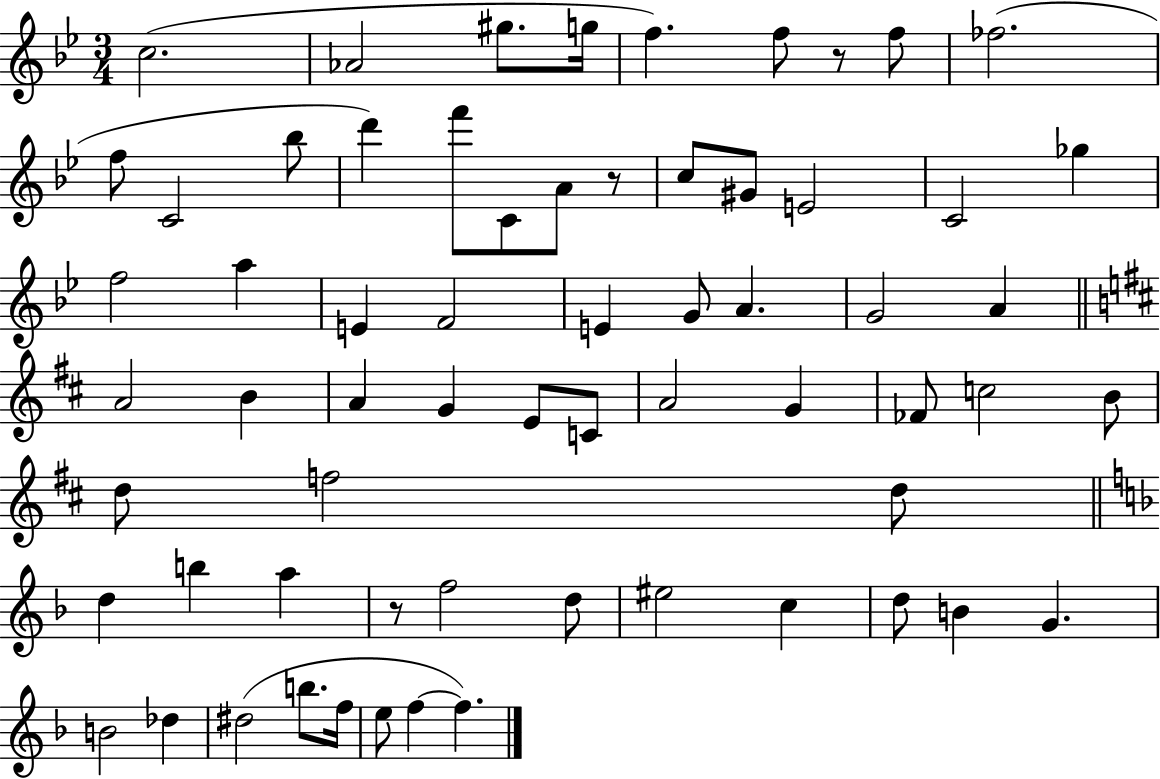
X:1
T:
M:3/4
L:1/8
K:Bb
(c6 | _A4 ^g3/2 =g/2 | f3) f z f | (_f6 |
f C4 b | d'2) f' C A z | c ^G =E4 | C4 _g2 |
f4 a2 | =E2 F4 | =E2 G A3 | G4 A2 ||
K:D
A4 B2 | A2 G2 E =C | A4 G2 | _F =c4 B |
d =f4 d ||
K:F
d2 =b2 a2 | z f4 d | ^e4 c2 | d =B2 G3 |
=B4 _d2 | (^d4 =b3/2 f/2 | e f2- f3) |]